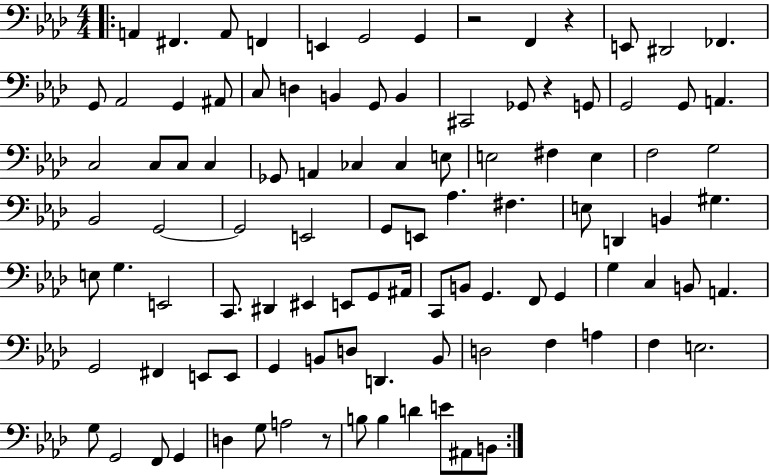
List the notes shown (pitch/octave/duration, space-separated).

A2/q F#2/q. A2/e F2/q E2/q G2/h G2/q R/h F2/q R/q E2/e D#2/h Fb2/q. G2/e Ab2/h G2/q A#2/e C3/e D3/q B2/q G2/e B2/q C#2/h Gb2/e R/q G2/e G2/h G2/e A2/q. C3/h C3/e C3/e C3/q Gb2/e A2/q Cb3/q Cb3/q E3/e E3/h F#3/q E3/q F3/h G3/h Bb2/h G2/h G2/h E2/h G2/e E2/e Ab3/q. F#3/q. E3/e D2/q B2/q G#3/q. E3/e G3/q. E2/h C2/e. D#2/q E#2/q E2/e G2/e A#2/s C2/e B2/e G2/q. F2/e G2/q G3/q C3/q B2/e A2/q. G2/h F#2/q E2/e E2/e G2/q B2/e D3/e D2/q. B2/e D3/h F3/q A3/q F3/q E3/h. G3/e G2/h F2/e G2/q D3/q G3/e A3/h R/e B3/e B3/q D4/q E4/e A#2/e B2/e